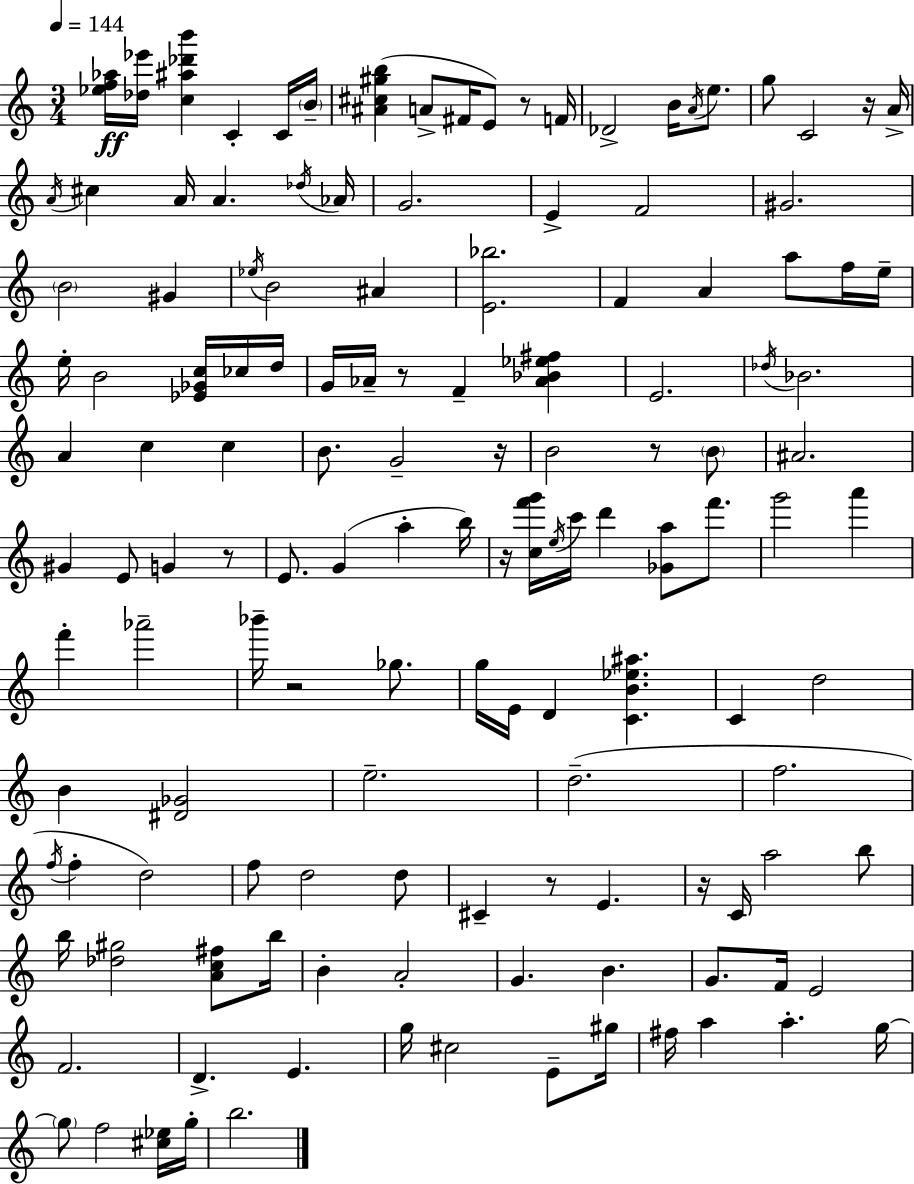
{
  \clef treble
  \numericTimeSignature
  \time 3/4
  \key c \major
  \tempo 4 = 144
  <ees'' f'' aes''>16\ff <des'' ees'''>16 <c'' ais'' des''' b'''>4 c'4-. c'16 \parenthesize b'16-- | <ais' cis'' gis'' b''>4( a'8-> fis'16 e'8) r8 f'16 | des'2-> b'16 \acciaccatura { a'16 } e''8. | g''8 c'2 r16 a'16-> | \break \acciaccatura { a'16 } cis''4 a'16 a'4. \acciaccatura { des''16 } aes'16 | g'2. | e'4-> f'2 | gis'2. | \break \parenthesize b'2 gis'4 | \acciaccatura { ees''16 } b'2 ais'4 | <e' bes''>2. | f'4 a'4 a''8 f''16 e''16-- | \break e''16-. b'2 <ees' ges' c''>16 ces''16 d''16 | g'16 aes'16-- r8 f'4-- <aes' bes' ees'' fis''>4 | e'2. | \acciaccatura { des''16 } bes'2. | \break a'4 c''4 c''4 | b'8. g'2-- r16 | b'2 r8 \parenthesize b'8 | ais'2. | \break gis'4 e'8 g'4 r8 | e'8. g'4( a''4-. b''16) | r16 <c'' f''' g'''>16 \acciaccatura { e''16 } c'''16 d'''4 <ges' a''>8 f'''8. | g'''2 a'''4 | \break f'''4-. aes'''2-- | bes'''16-- r2 ges''8. | g''16 e'16 d'4 <c' b' ees'' ais''>4. | c'4 d''2 | \break b'4 <dis' ges'>2 | e''2.-- | d''2.--( | f''2. | \break \acciaccatura { f''16 } f''4-. d''2) | f''8 d''2 d''8 | cis'4-- r8 e'4. | r16 c'16 a''2 b''8 | \break b''16 <des'' gis''>2 <a' c'' fis''>8 b''16 | b'4-. a'2-. | g'4. b'4. | g'8. f'16 e'2 | \break f'2. | d'4.-> e'4. | g''16 cis''2 e'8-- gis''16 | fis''16 a''4 a''4.-. g''16~ | \break \parenthesize g''8 f''2 <cis'' ees''>16 g''16-. | b''2. | \bar "|."
}